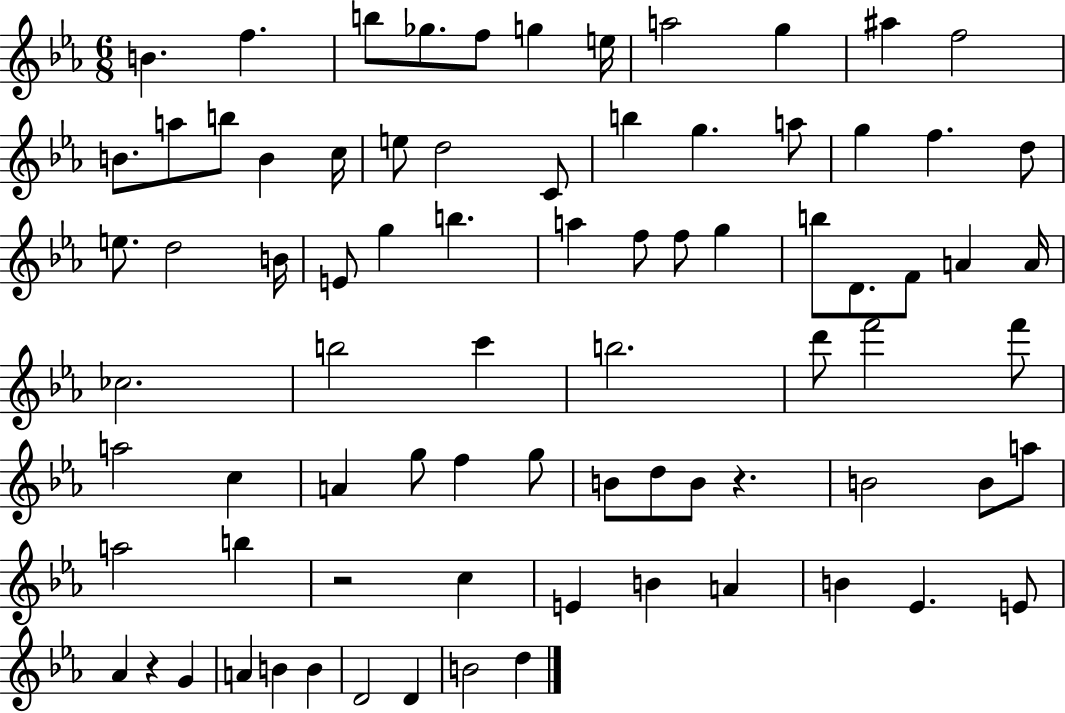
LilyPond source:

{
  \clef treble
  \numericTimeSignature
  \time 6/8
  \key ees \major
  b'4. f''4. | b''8 ges''8. f''8 g''4 e''16 | a''2 g''4 | ais''4 f''2 | \break b'8. a''8 b''8 b'4 c''16 | e''8 d''2 c'8 | b''4 g''4. a''8 | g''4 f''4. d''8 | \break e''8. d''2 b'16 | e'8 g''4 b''4. | a''4 f''8 f''8 g''4 | b''8 d'8. f'8 a'4 a'16 | \break ces''2. | b''2 c'''4 | b''2. | d'''8 f'''2 f'''8 | \break a''2 c''4 | a'4 g''8 f''4 g''8 | b'8 d''8 b'8 r4. | b'2 b'8 a''8 | \break a''2 b''4 | r2 c''4 | e'4 b'4 a'4 | b'4 ees'4. e'8 | \break aes'4 r4 g'4 | a'4 b'4 b'4 | d'2 d'4 | b'2 d''4 | \break \bar "|."
}